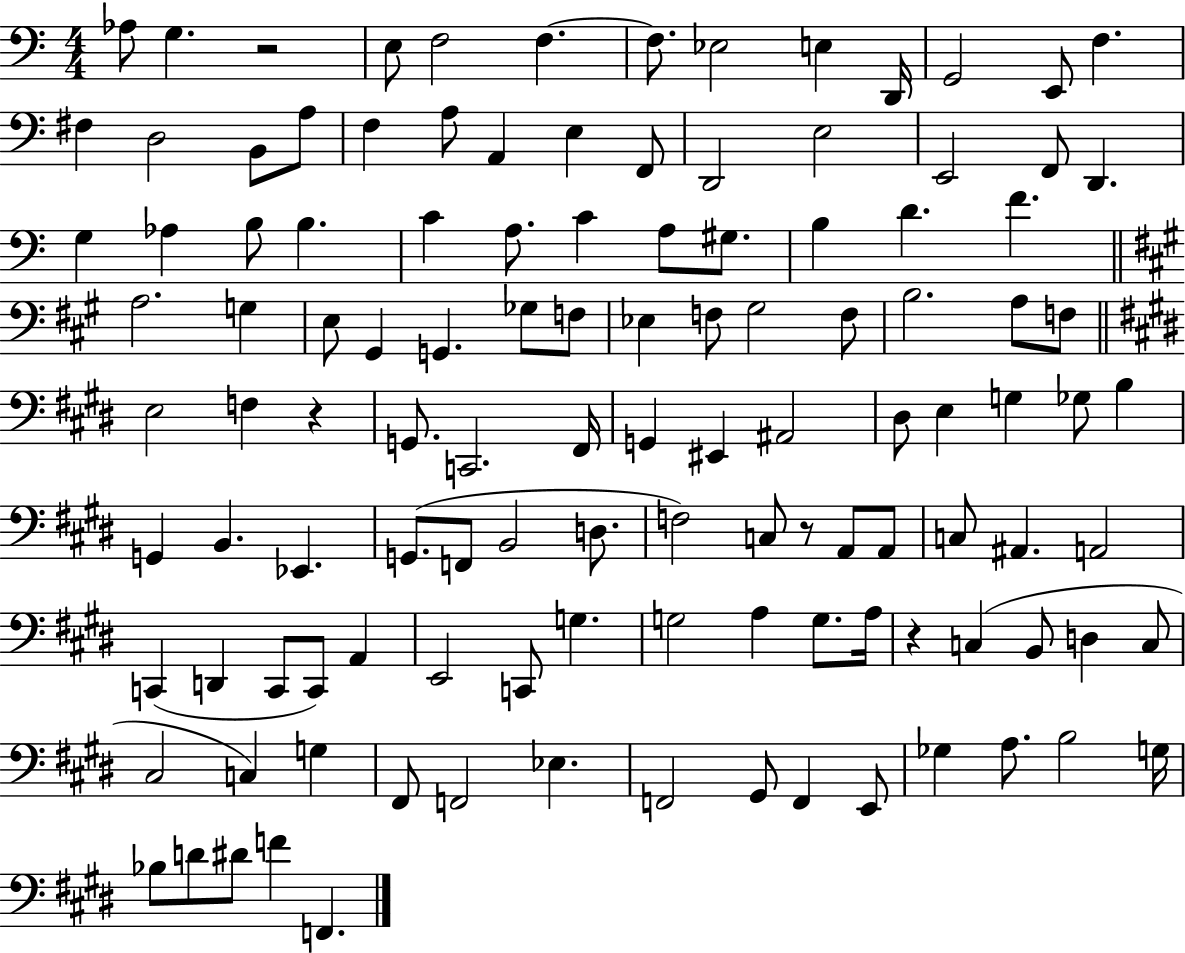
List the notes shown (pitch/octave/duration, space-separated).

Ab3/e G3/q. R/h E3/e F3/h F3/q. F3/e. Eb3/h E3/q D2/s G2/h E2/e F3/q. F#3/q D3/h B2/e A3/e F3/q A3/e A2/q E3/q F2/e D2/h E3/h E2/h F2/e D2/q. G3/q Ab3/q B3/e B3/q. C4/q A3/e. C4/q A3/e G#3/e. B3/q D4/q. F4/q. A3/h. G3/q E3/e G#2/q G2/q. Gb3/e F3/e Eb3/q F3/e G#3/h F3/e B3/h. A3/e F3/e E3/h F3/q R/q G2/e. C2/h. F#2/s G2/q E#2/q A#2/h D#3/e E3/q G3/q Gb3/e B3/q G2/q B2/q. Eb2/q. G2/e. F2/e B2/h D3/e. F3/h C3/e R/e A2/e A2/e C3/e A#2/q. A2/h C2/q D2/q C2/e C2/e A2/q E2/h C2/e G3/q. G3/h A3/q G3/e. A3/s R/q C3/q B2/e D3/q C3/e C#3/h C3/q G3/q F#2/e F2/h Eb3/q. F2/h G#2/e F2/q E2/e Gb3/q A3/e. B3/h G3/s Bb3/e D4/e D#4/e F4/q F2/q.